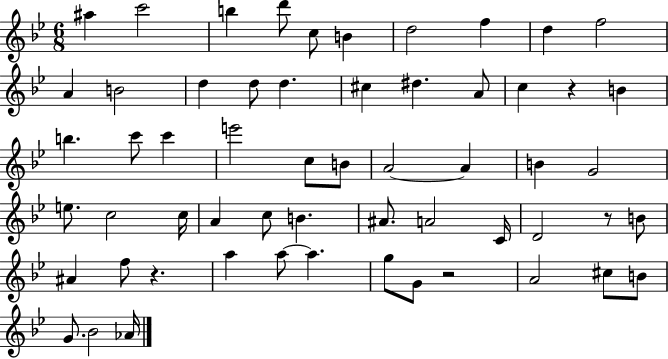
{
  \clef treble
  \numericTimeSignature
  \time 6/8
  \key bes \major
  ais''4 c'''2 | b''4 d'''8 c''8 b'4 | d''2 f''4 | d''4 f''2 | \break a'4 b'2 | d''4 d''8 d''4. | cis''4 dis''4. a'8 | c''4 r4 b'4 | \break b''4. c'''8 c'''4 | e'''2 c''8 b'8 | a'2~ a'4 | b'4 g'2 | \break e''8. c''2 c''16 | a'4 c''8 b'4. | ais'8. a'2 c'16 | d'2 r8 b'8 | \break ais'4 f''8 r4. | a''4 a''8~ a''4. | g''8 g'8 r2 | a'2 cis''8 b'8 | \break g'8. bes'2 aes'16 | \bar "|."
}